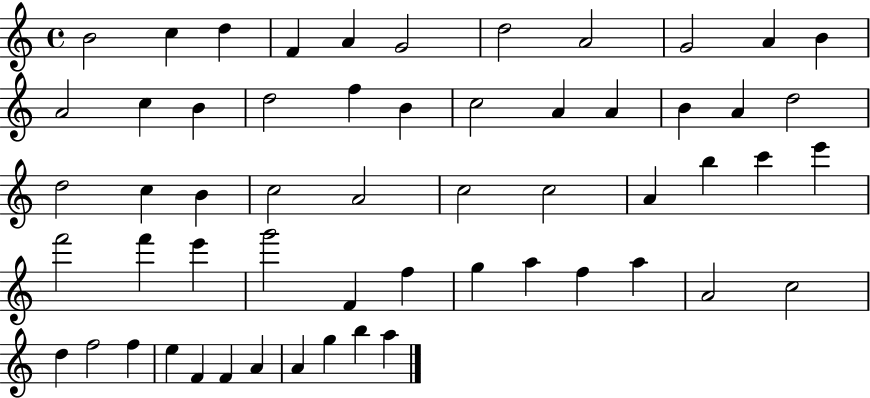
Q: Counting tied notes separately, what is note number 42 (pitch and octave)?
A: A5